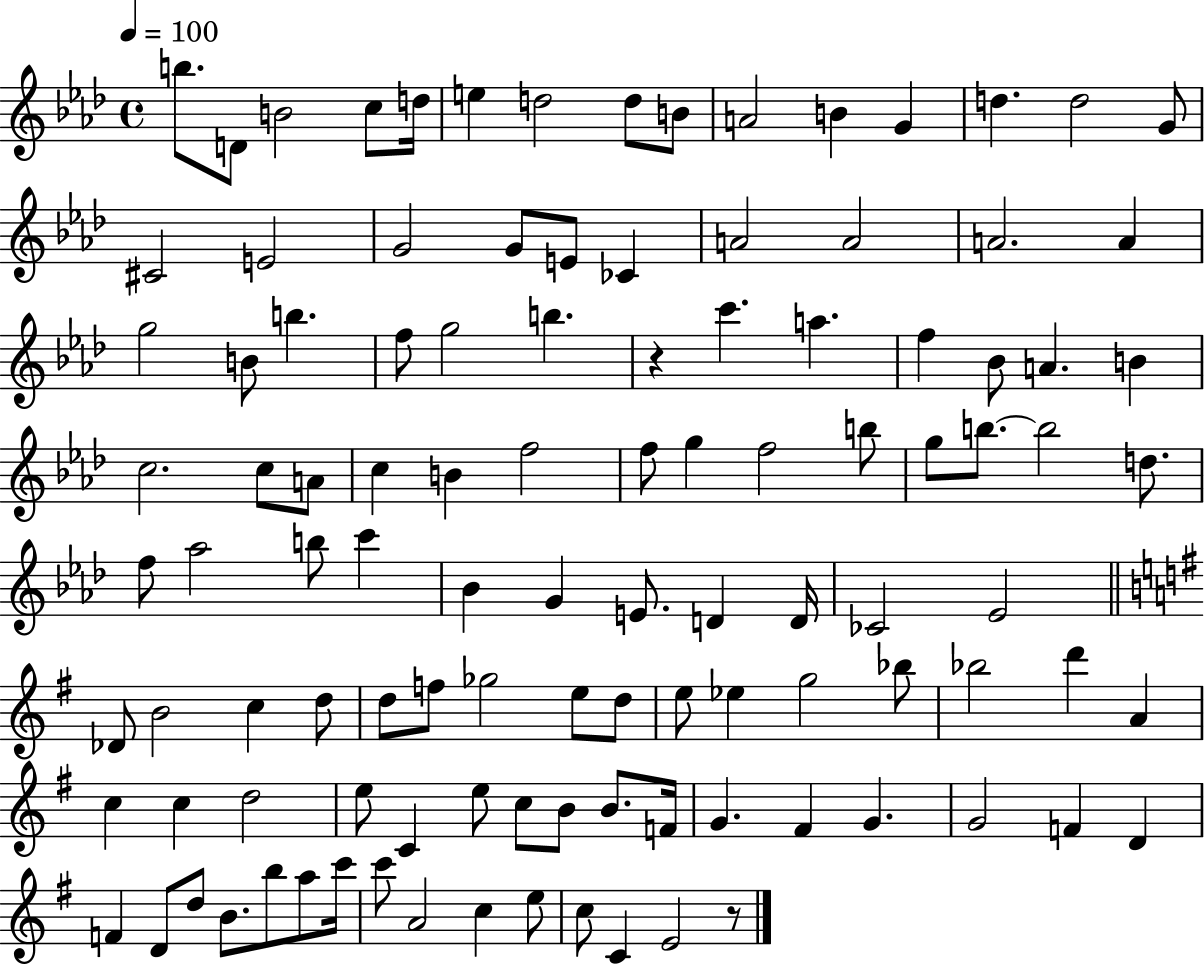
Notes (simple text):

B5/e. D4/e B4/h C5/e D5/s E5/q D5/h D5/e B4/e A4/h B4/q G4/q D5/q. D5/h G4/e C#4/h E4/h G4/h G4/e E4/e Cb4/q A4/h A4/h A4/h. A4/q G5/h B4/e B5/q. F5/e G5/h B5/q. R/q C6/q. A5/q. F5/q Bb4/e A4/q. B4/q C5/h. C5/e A4/e C5/q B4/q F5/h F5/e G5/q F5/h B5/e G5/e B5/e. B5/h D5/e. F5/e Ab5/h B5/e C6/q Bb4/q G4/q E4/e. D4/q D4/s Cb4/h Eb4/h Db4/e B4/h C5/q D5/e D5/e F5/e Gb5/h E5/e D5/e E5/e Eb5/q G5/h Bb5/e Bb5/h D6/q A4/q C5/q C5/q D5/h E5/e C4/q E5/e C5/e B4/e B4/e. F4/s G4/q. F#4/q G4/q. G4/h F4/q D4/q F4/q D4/e D5/e B4/e. B5/e A5/e C6/s C6/e A4/h C5/q E5/e C5/e C4/q E4/h R/e